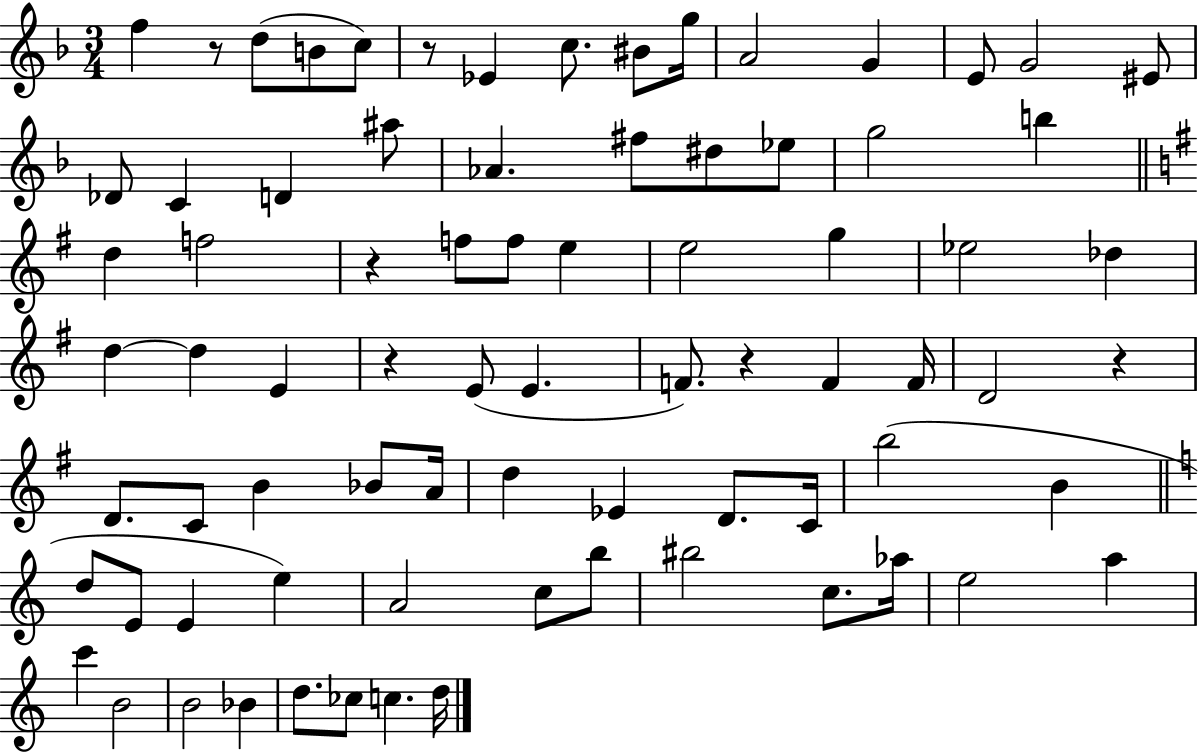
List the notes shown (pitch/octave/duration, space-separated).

F5/q R/e D5/e B4/e C5/e R/e Eb4/q C5/e. B#4/e G5/s A4/h G4/q E4/e G4/h E#4/e Db4/e C4/q D4/q A#5/e Ab4/q. F#5/e D#5/e Eb5/e G5/h B5/q D5/q F5/h R/q F5/e F5/e E5/q E5/h G5/q Eb5/h Db5/q D5/q D5/q E4/q R/q E4/e E4/q. F4/e. R/q F4/q F4/s D4/h R/q D4/e. C4/e B4/q Bb4/e A4/s D5/q Eb4/q D4/e. C4/s B5/h B4/q D5/e E4/e E4/q E5/q A4/h C5/e B5/e B#5/h C5/e. Ab5/s E5/h A5/q C6/q B4/h B4/h Bb4/q D5/e. Cb5/e C5/q. D5/s